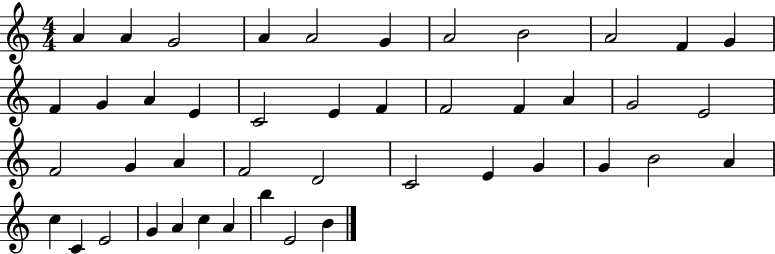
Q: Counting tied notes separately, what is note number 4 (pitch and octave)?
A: A4